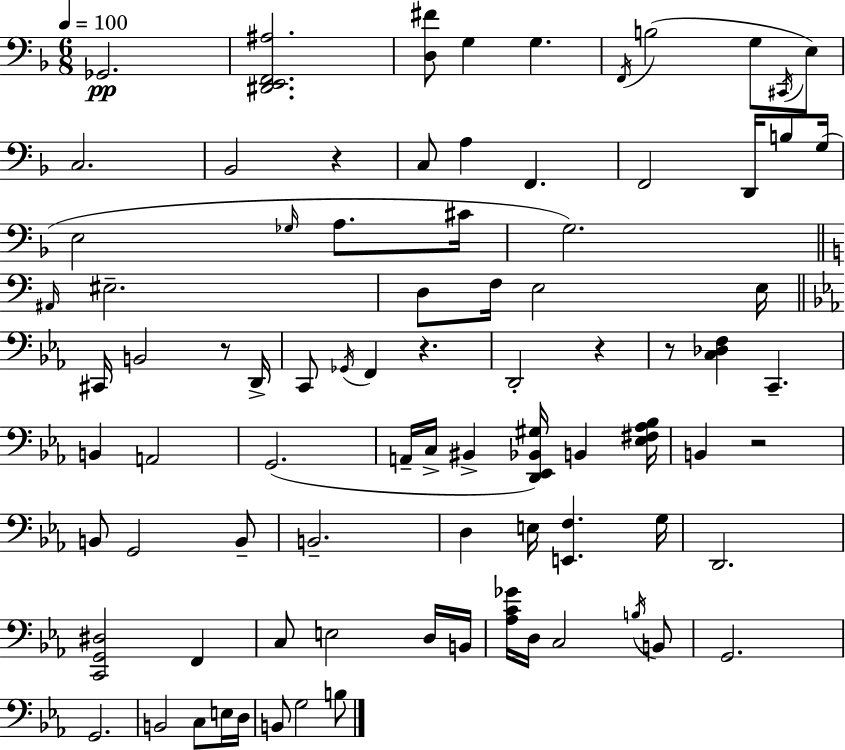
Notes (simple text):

Gb2/h. [D#2,E2,F2,A#3]/h. [D3,F#4]/e G3/q G3/q. {F2/s} B3/h G3/e {C#2/s} E3/e C3/h. Bb2/h R/q C3/e A3/q F2/q. F2/h D2/s B3/e G3/s E3/h {Gb3/s} A3/e. C#4/s G3/h. {A#2/s} E#3/h. D3/e F3/s E3/h E3/s C#2/s B2/h R/e D2/s C2/e {Gb2/s} F2/q R/q. D2/h R/q R/e [C3,Db3,F3]/q C2/q. B2/q A2/h G2/h. A2/s C3/s B#2/q [D2,Eb2,Bb2,G#3]/s B2/q [Eb3,F#3,Ab3,Bb3]/s B2/q R/h B2/e G2/h B2/e B2/h. D3/q E3/s [E2,F3]/q. G3/s D2/h. [C2,G2,D#3]/h F2/q C3/e E3/h D3/s B2/s [Ab3,C4,Gb4]/s D3/s C3/h {B3/s} B2/e G2/h. G2/h. B2/h C3/e E3/s D3/s B2/e G3/h B3/e